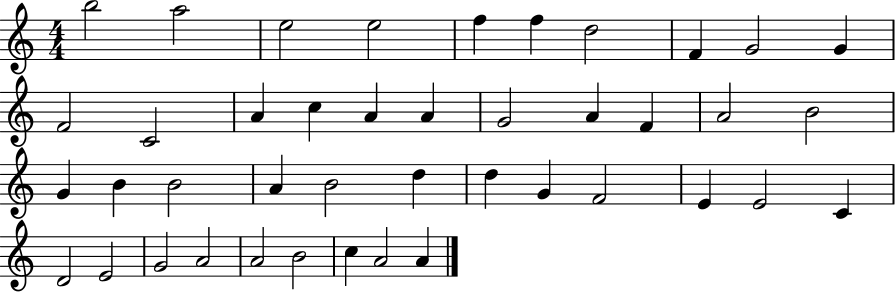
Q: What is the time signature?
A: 4/4